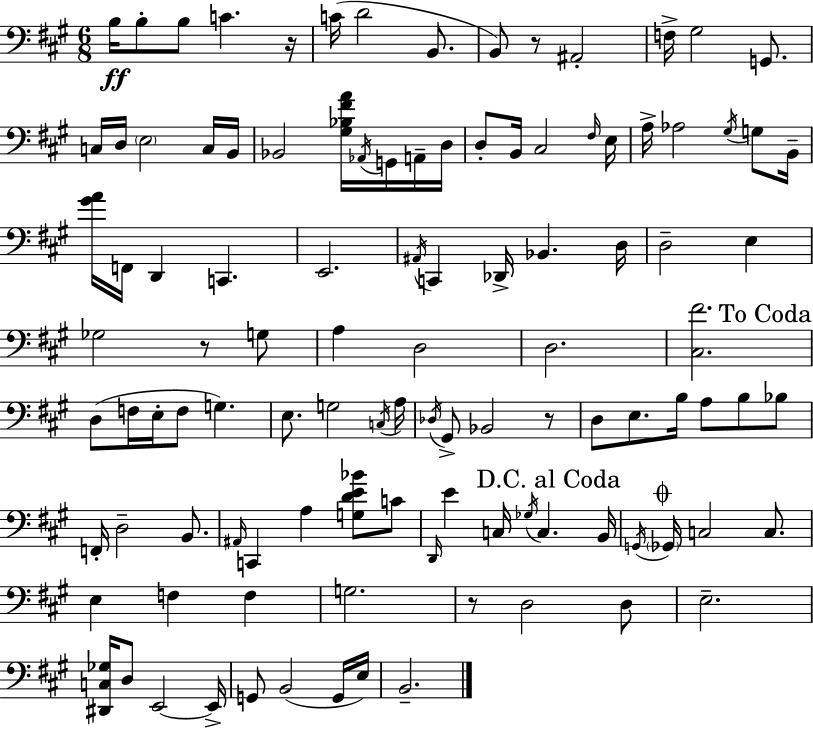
B3/s B3/e B3/e C4/q. R/s C4/s D4/h B2/e. B2/e R/e A#2/h F3/s G#3/h G2/e. C3/s D3/s E3/h C3/s B2/s Bb2/h [G#3,Bb3,F#4,A4]/s {Ab2/s} G2/s A2/s D3/s D3/e B2/s C#3/h {F#3/s} E3/s A3/s Ab3/h {G#3/s} G3/e B2/s [G#4,A4]/s F2/s D2/q C2/q. E2/h. {A#2/s} C2/q Db2/s Bb2/q. D3/s D3/h E3/q Gb3/h R/e G3/e A3/q D3/h D3/h. [C#3,F#4]/h. D3/e F3/s E3/s F3/e G3/q. E3/e. G3/h {C3/s} A3/s {Db3/s} G#2/e Bb2/h R/e D3/e E3/e. B3/s A3/e B3/e Bb3/e F2/s D3/h B2/e. {A#2/s} C2/q A3/q [G3,D4,E4,Bb4]/e C4/e {D2/s} E4/q C3/s {Gb3/s} C3/q. B2/s {G2/s} Gb2/s C3/h C3/e. E3/q F3/q F3/q G3/h. R/e D3/h D3/e E3/h. [D#2,C3,Gb3]/s D3/e E2/h E2/s G2/e B2/h G2/s E3/s B2/h.